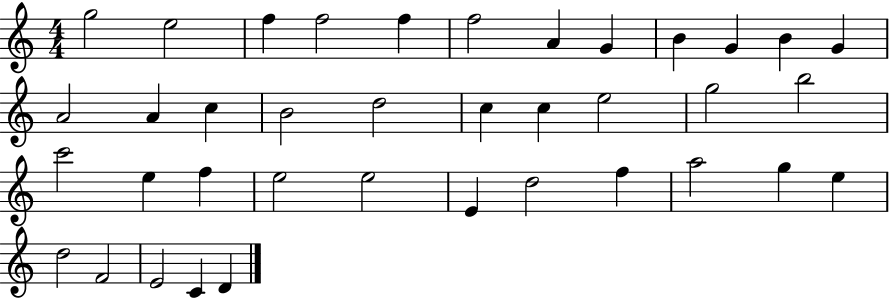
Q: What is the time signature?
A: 4/4